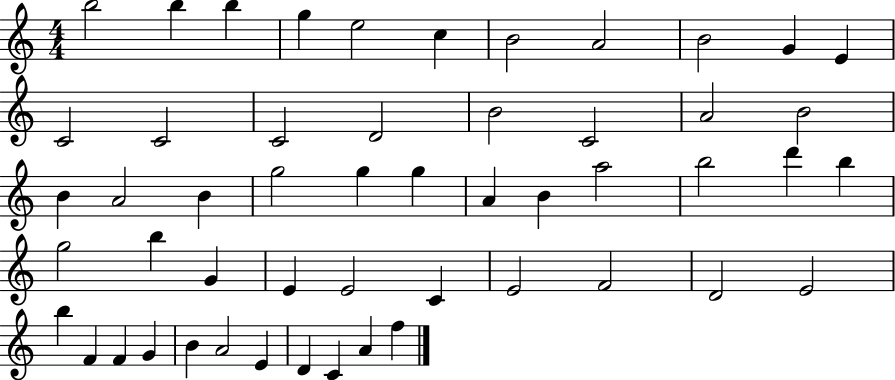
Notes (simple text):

B5/h B5/q B5/q G5/q E5/h C5/q B4/h A4/h B4/h G4/q E4/q C4/h C4/h C4/h D4/h B4/h C4/h A4/h B4/h B4/q A4/h B4/q G5/h G5/q G5/q A4/q B4/q A5/h B5/h D6/q B5/q G5/h B5/q G4/q E4/q E4/h C4/q E4/h F4/h D4/h E4/h B5/q F4/q F4/q G4/q B4/q A4/h E4/q D4/q C4/q A4/q F5/q